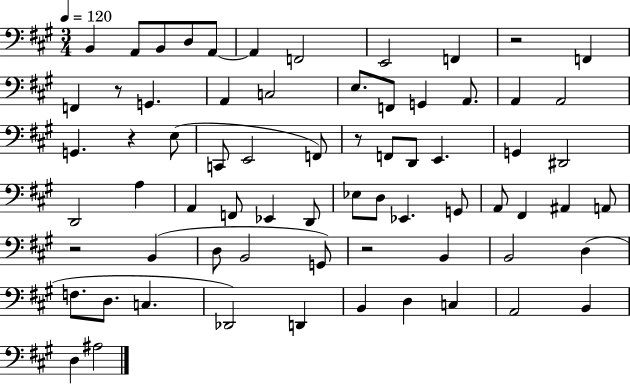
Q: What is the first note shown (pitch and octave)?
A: B2